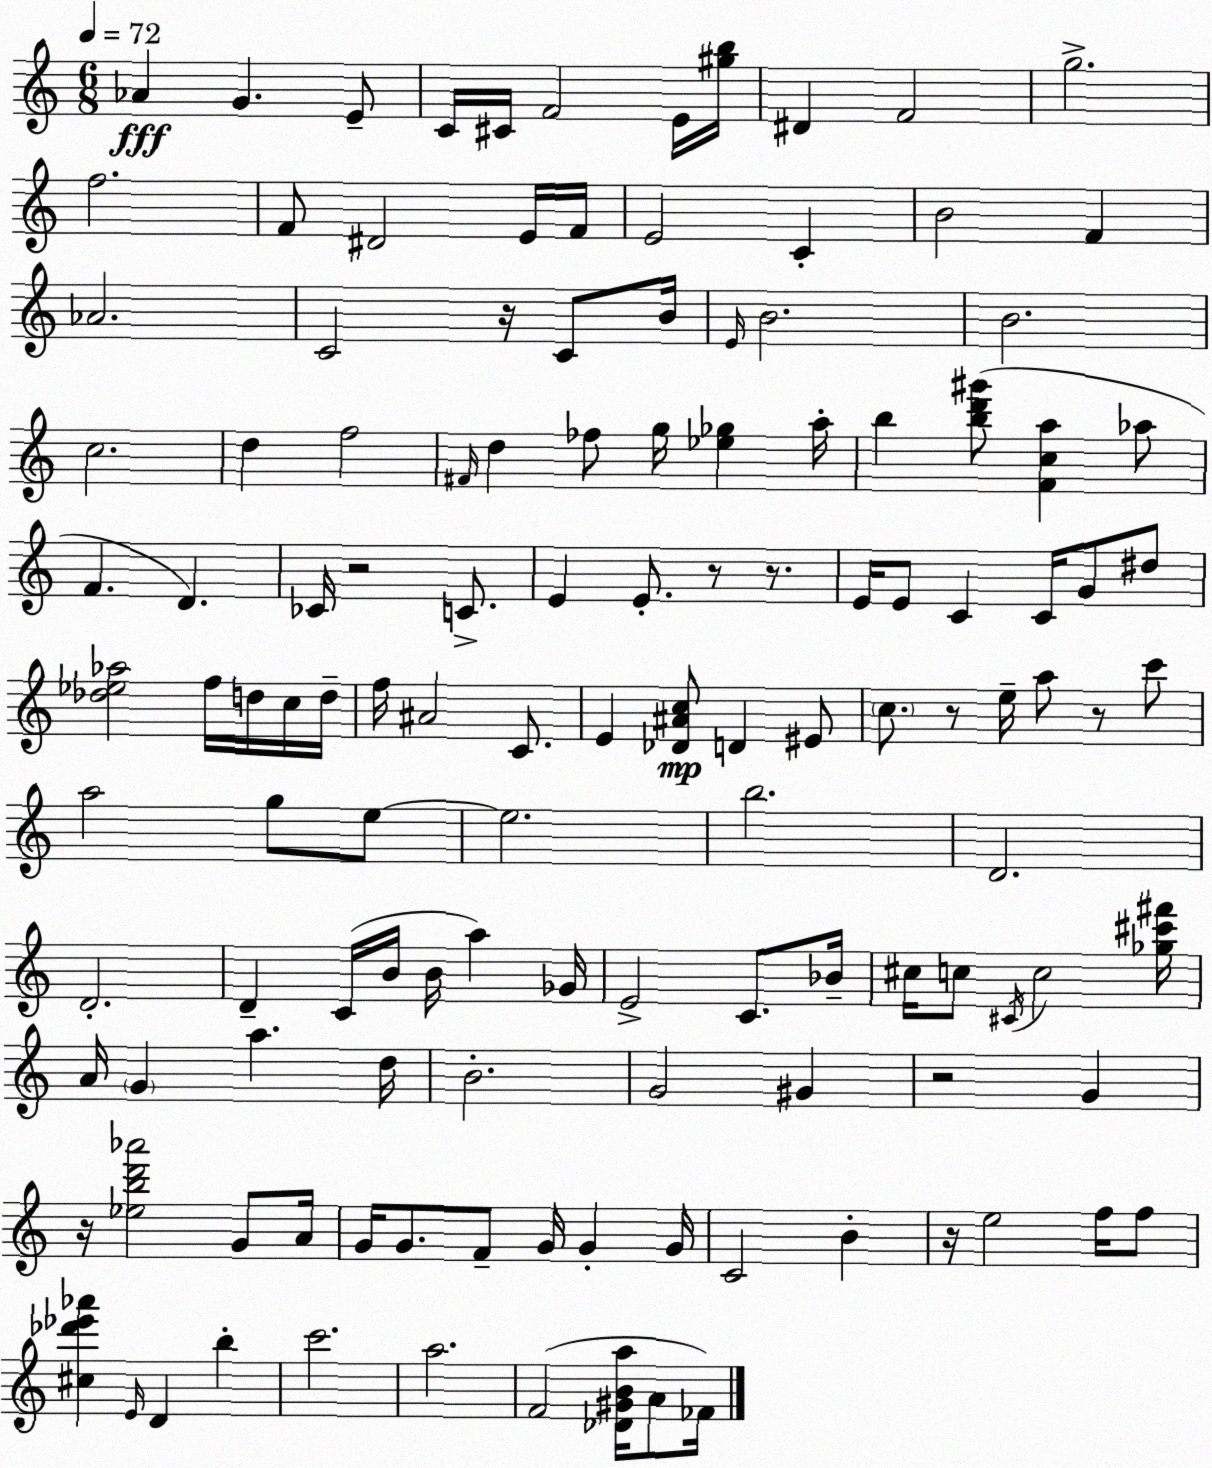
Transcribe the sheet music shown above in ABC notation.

X:1
T:
M:6/8
L:1/8
Q:1/4=72
K:C
!fff!_A2 G3 !tenuto!E | C/2 ^C/2 F4 E/2 [^gb]/2 | ^D2 F4 | !accent!g6 |
f6 | F ^D4 E/2 F/2 | E4 .C2 | B4 F2 |
_A6 | C4 z/2 C B/2 | {E/2} B6 | B6 |
c6 | d2 f4 | {^F/2} d2 _f g/2 [_e_g]2 .a/2 | b2 ([bd'^g'] [Fca]2 _a |
F3 D3) | _C/2 z4 !accent!=C3/2 | E2 .E3/2 z z3/2 | E/2 E C2 C/2 G ^d |
[_d_e_a]4 f/2 =d/2 c/2 !tenuto!=d/2 | f/2 ^A4 C3/2 | E2 !mp![_D^Ac] =D2 ^E | c3/2 z !tenuto!e/2 a z c' |
a4 g e- | e6 | b6 | D6 |
.D6 | !tenuto!D2 (C/2 B/2 B/2 a2) _G/2 | !accent!E4 C3/2 !tenuto!_B/2 | ^c/2 =c {/^C/2} =c4 [_g^c'^f']/2 |
A/2 G2 a3 d/2 | .B6 | G4 ^G2 | z4 G2 |
z/2 [_ebd'_a']4 G =A/2 | G/2 G3/2 !tenuto!F G/2 .G2 G/2 | C4 .B2 | z/2 e4 f/2 f |
[^c_d'_e'_a']2 {=E/2} =D2 .b2 | c'6 | a6 | (F4 [_D^GBa]/2 A _F/2) |]